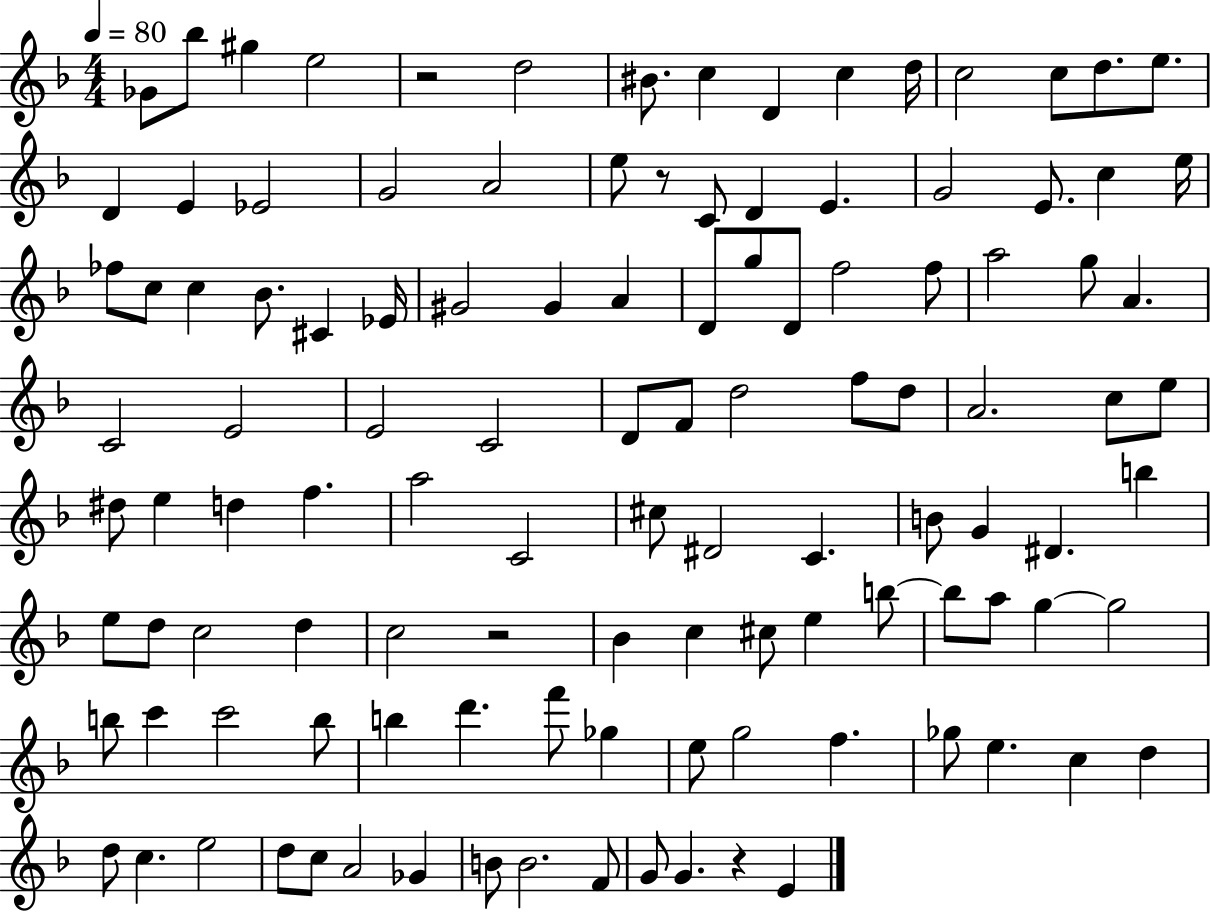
{
  \clef treble
  \numericTimeSignature
  \time 4/4
  \key f \major
  \tempo 4 = 80
  ges'8 bes''8 gis''4 e''2 | r2 d''2 | bis'8. c''4 d'4 c''4 d''16 | c''2 c''8 d''8. e''8. | \break d'4 e'4 ees'2 | g'2 a'2 | e''8 r8 c'8 d'4 e'4. | g'2 e'8. c''4 e''16 | \break fes''8 c''8 c''4 bes'8. cis'4 ees'16 | gis'2 gis'4 a'4 | d'8 g''8 d'8 f''2 f''8 | a''2 g''8 a'4. | \break c'2 e'2 | e'2 c'2 | d'8 f'8 d''2 f''8 d''8 | a'2. c''8 e''8 | \break dis''8 e''4 d''4 f''4. | a''2 c'2 | cis''8 dis'2 c'4. | b'8 g'4 dis'4. b''4 | \break e''8 d''8 c''2 d''4 | c''2 r2 | bes'4 c''4 cis''8 e''4 b''8~ | b''8 a''8 g''4~ g''2 | \break b''8 c'''4 c'''2 b''8 | b''4 d'''4. f'''8 ges''4 | e''8 g''2 f''4. | ges''8 e''4. c''4 d''4 | \break d''8 c''4. e''2 | d''8 c''8 a'2 ges'4 | b'8 b'2. f'8 | g'8 g'4. r4 e'4 | \break \bar "|."
}